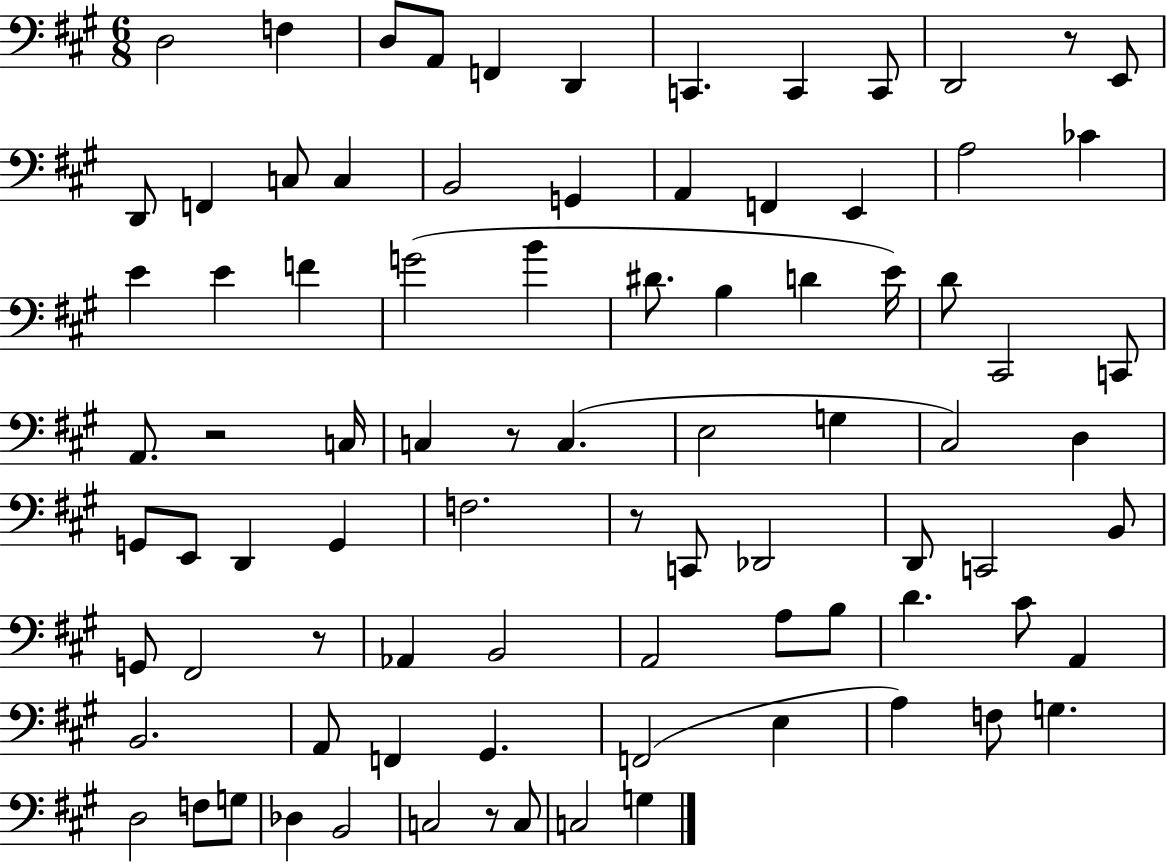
D3/h F3/q D3/e A2/e F2/q D2/q C2/q. C2/q C2/e D2/h R/e E2/e D2/e F2/q C3/e C3/q B2/h G2/q A2/q F2/q E2/q A3/h Cb4/q E4/q E4/q F4/q G4/h B4/q D#4/e. B3/q D4/q E4/s D4/e C#2/h C2/e A2/e. R/h C3/s C3/q R/e C3/q. E3/h G3/q C#3/h D3/q G2/e E2/e D2/q G2/q F3/h. R/e C2/e Db2/h D2/e C2/h B2/e G2/e F#2/h R/e Ab2/q B2/h A2/h A3/e B3/e D4/q. C#4/e A2/q B2/h. A2/e F2/q G#2/q. F2/h E3/q A3/q F3/e G3/q. D3/h F3/e G3/e Db3/q B2/h C3/h R/e C3/e C3/h G3/q